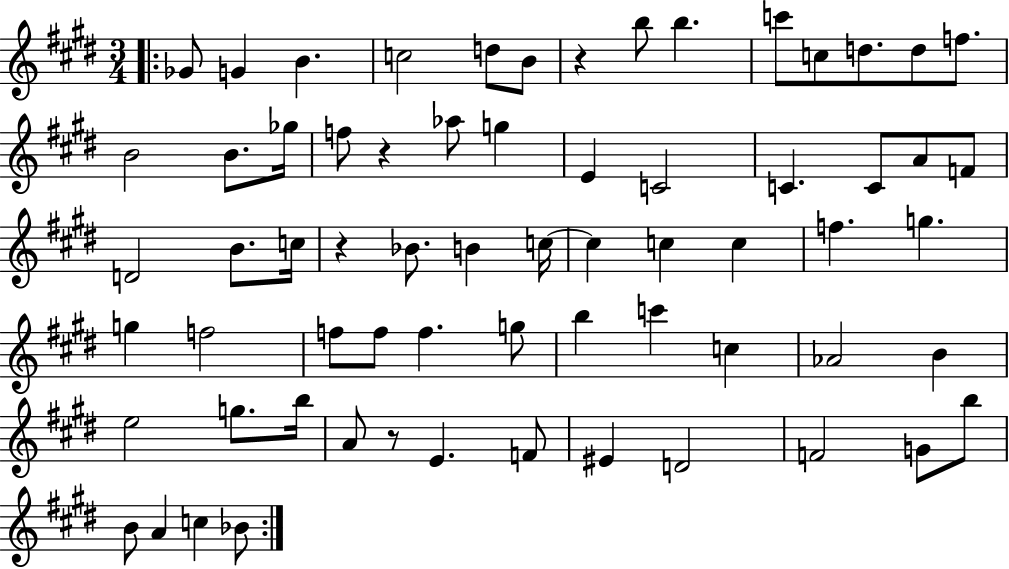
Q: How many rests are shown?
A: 4